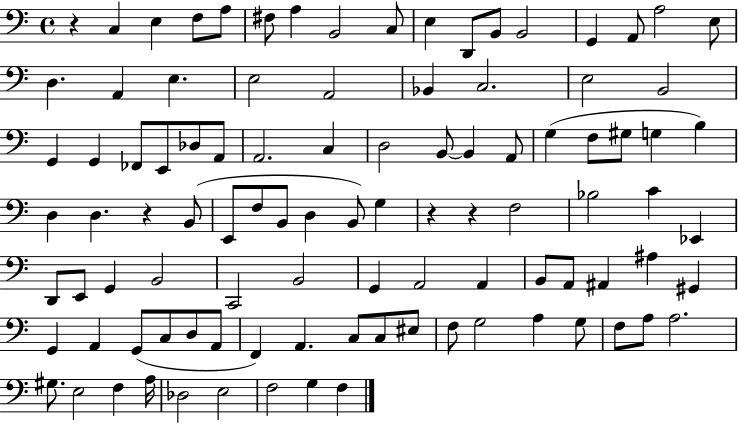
{
  \clef bass
  \time 4/4
  \defaultTimeSignature
  \key c \major
  r4 c4 e4 f8 a8 | fis8 a4 b,2 c8 | e4 d,8 b,8 b,2 | g,4 a,8 a2 e8 | \break d4. a,4 e4. | e2 a,2 | bes,4 c2. | e2 b,2 | \break g,4 g,4 fes,8 e,8 des8 a,8 | a,2. c4 | d2 b,8~ b,4 a,8 | g4( f8 gis8 g4 b4) | \break d4 d4. r4 b,8( | e,8 f8 b,8 d4 b,8) g4 | r4 r4 f2 | bes2 c'4 ees,4 | \break d,8 e,8 g,4 b,2 | c,2 b,2 | g,4 a,2 a,4 | b,8 a,8 ais,4 ais4 gis,4 | \break g,4 a,4 g,8( c8 d8 a,8 | f,4) a,4. c8 c8 eis8 | f8 g2 a4 g8 | f8 a8 a2. | \break gis8. e2 f4 a16 | des2 e2 | f2 g4 f4 | \bar "|."
}